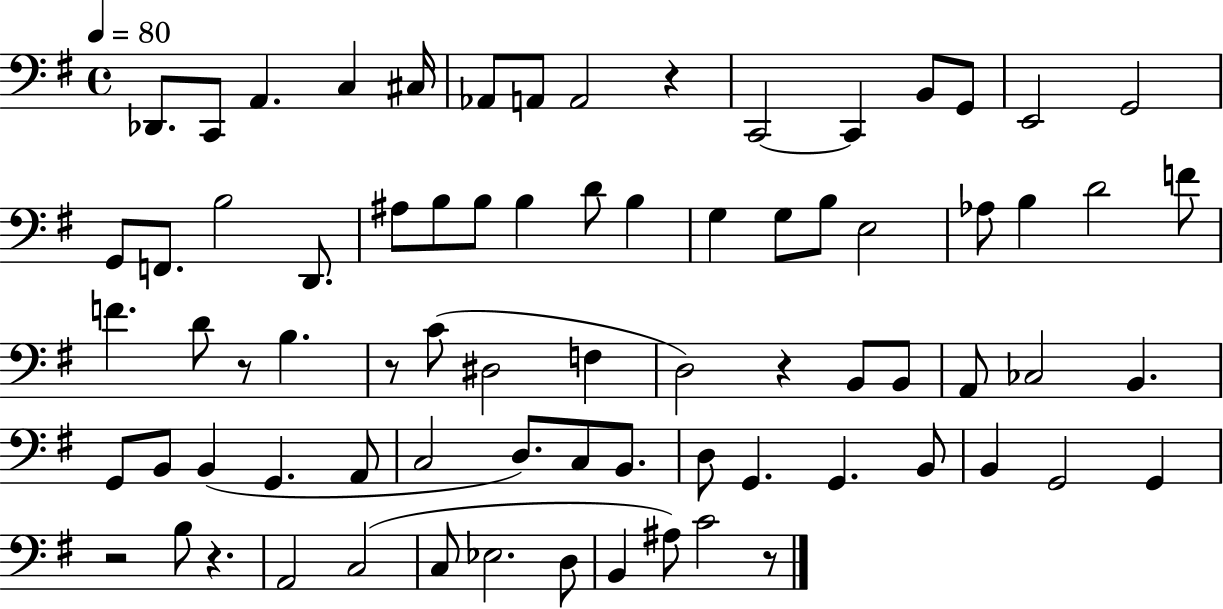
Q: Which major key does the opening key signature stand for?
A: G major